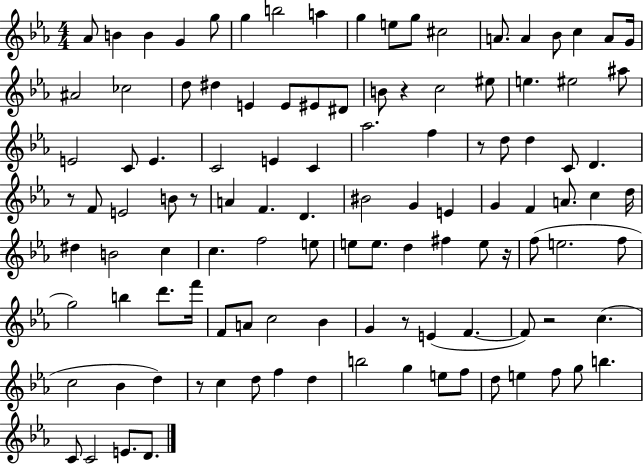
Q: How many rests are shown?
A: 8